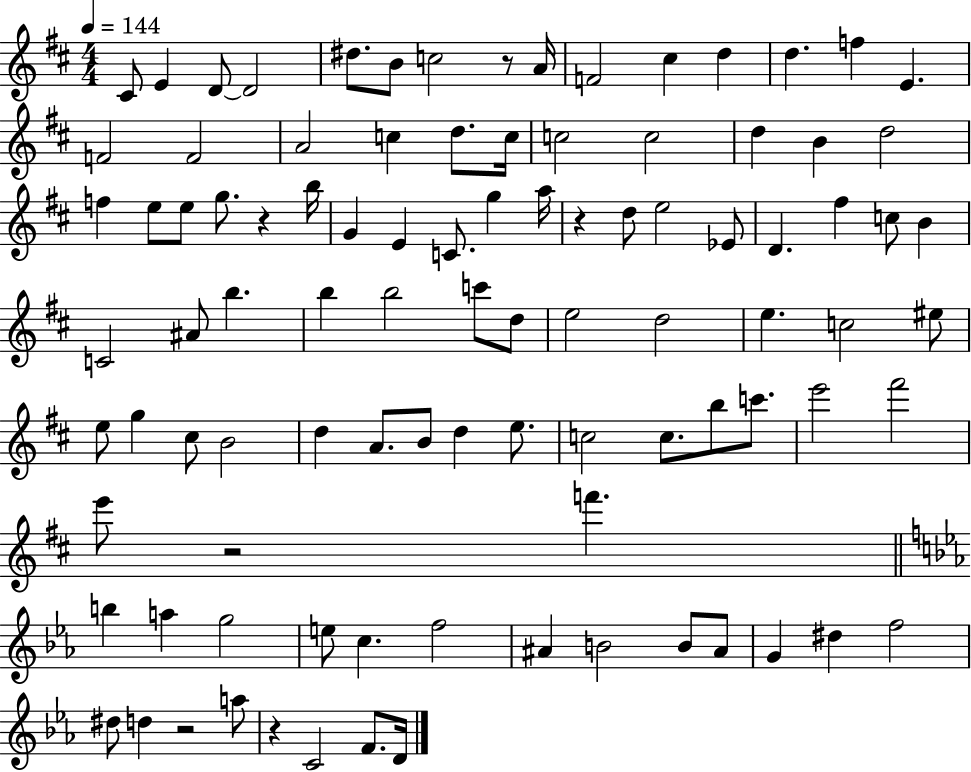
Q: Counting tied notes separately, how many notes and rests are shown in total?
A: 96